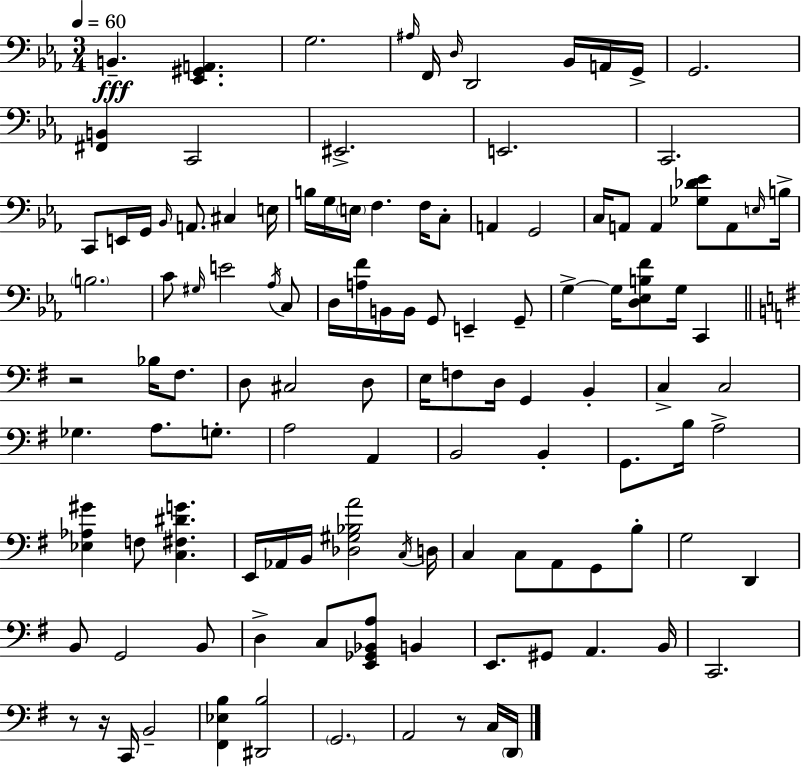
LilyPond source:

{
  \clef bass
  \numericTimeSignature
  \time 3/4
  \key c \minor
  \tempo 4 = 60
  b,4.--\fff <ees, gis, a,>4. | g2. | \grace { ais16 } f,16 \grace { d16 } d,2 bes,16 a,16 g,16-> | g,2. | \break <fis, b,>4 c,2 | eis,2.-> | e,2. | c,2. | \break c,8 e,16 g,16 \grace { bes,16 } a,8. cis4 e16 | b16 g16 \parenthesize e16 f4. f16 c8-. | a,4 g,2 | c16 a,8 a,4 <ges des' ees'>8 a,8 \grace { e16 } b16-> | \break \parenthesize b2. | c'8 \grace { gis16 } e'2 \acciaccatura { aes16 } c8 | d16 <a f'>16 b,16 b,16 g,8 e,4-- g,8-- | g4->~ g16 <d ees b f'>8 g16 c,4 | \break \bar "||" \break \key g \major r2 bes16 fis8. | d8 cis2 d8 | e16 f8 d16 g,4 b,4-. | c4-> c2 | \break ges4. a8. g8.-. | a2 a,4 | b,2 b,4-. | g,8. b16 a2-> | \break <ees aes gis'>4 f8 <c fis dis' g'>4. | e,16 aes,16 b,16 <des gis bes a'>2 \acciaccatura { c16 } d16 | c4 c8 a,8 g,8 b8-. | g2 d,4 | \break b,8 g,2 b,8 | d4-> c8 <e, ges, bes, a>8 b,4 | e,8. gis,8 a,4. b,16 | c,2. | \break r8 r16 c,16 b,2-- | <fis, ees b>4 <dis, b>2 | \parenthesize g,2. | a,2 r8 c16 \parenthesize d,16 | \break \bar "|."
}